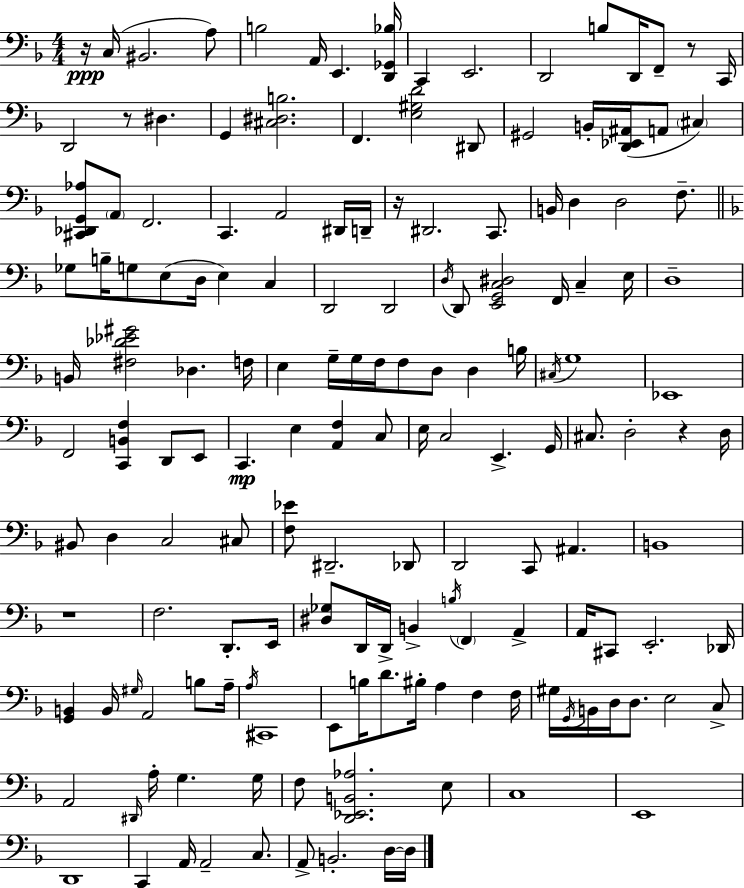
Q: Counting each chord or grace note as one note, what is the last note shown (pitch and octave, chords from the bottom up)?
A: D3